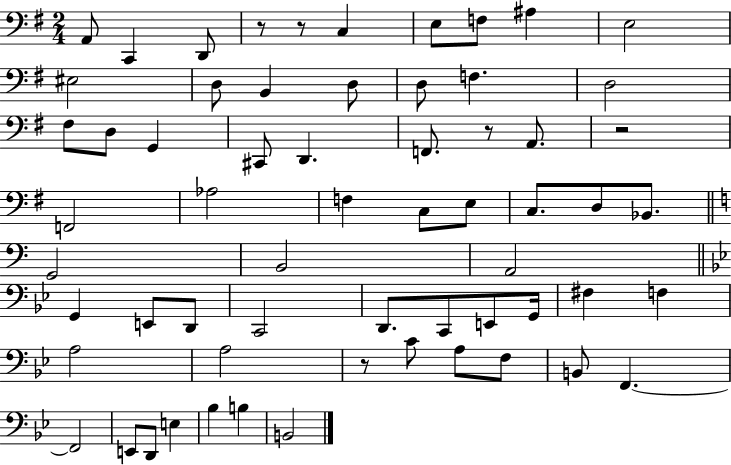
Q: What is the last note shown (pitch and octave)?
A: B2